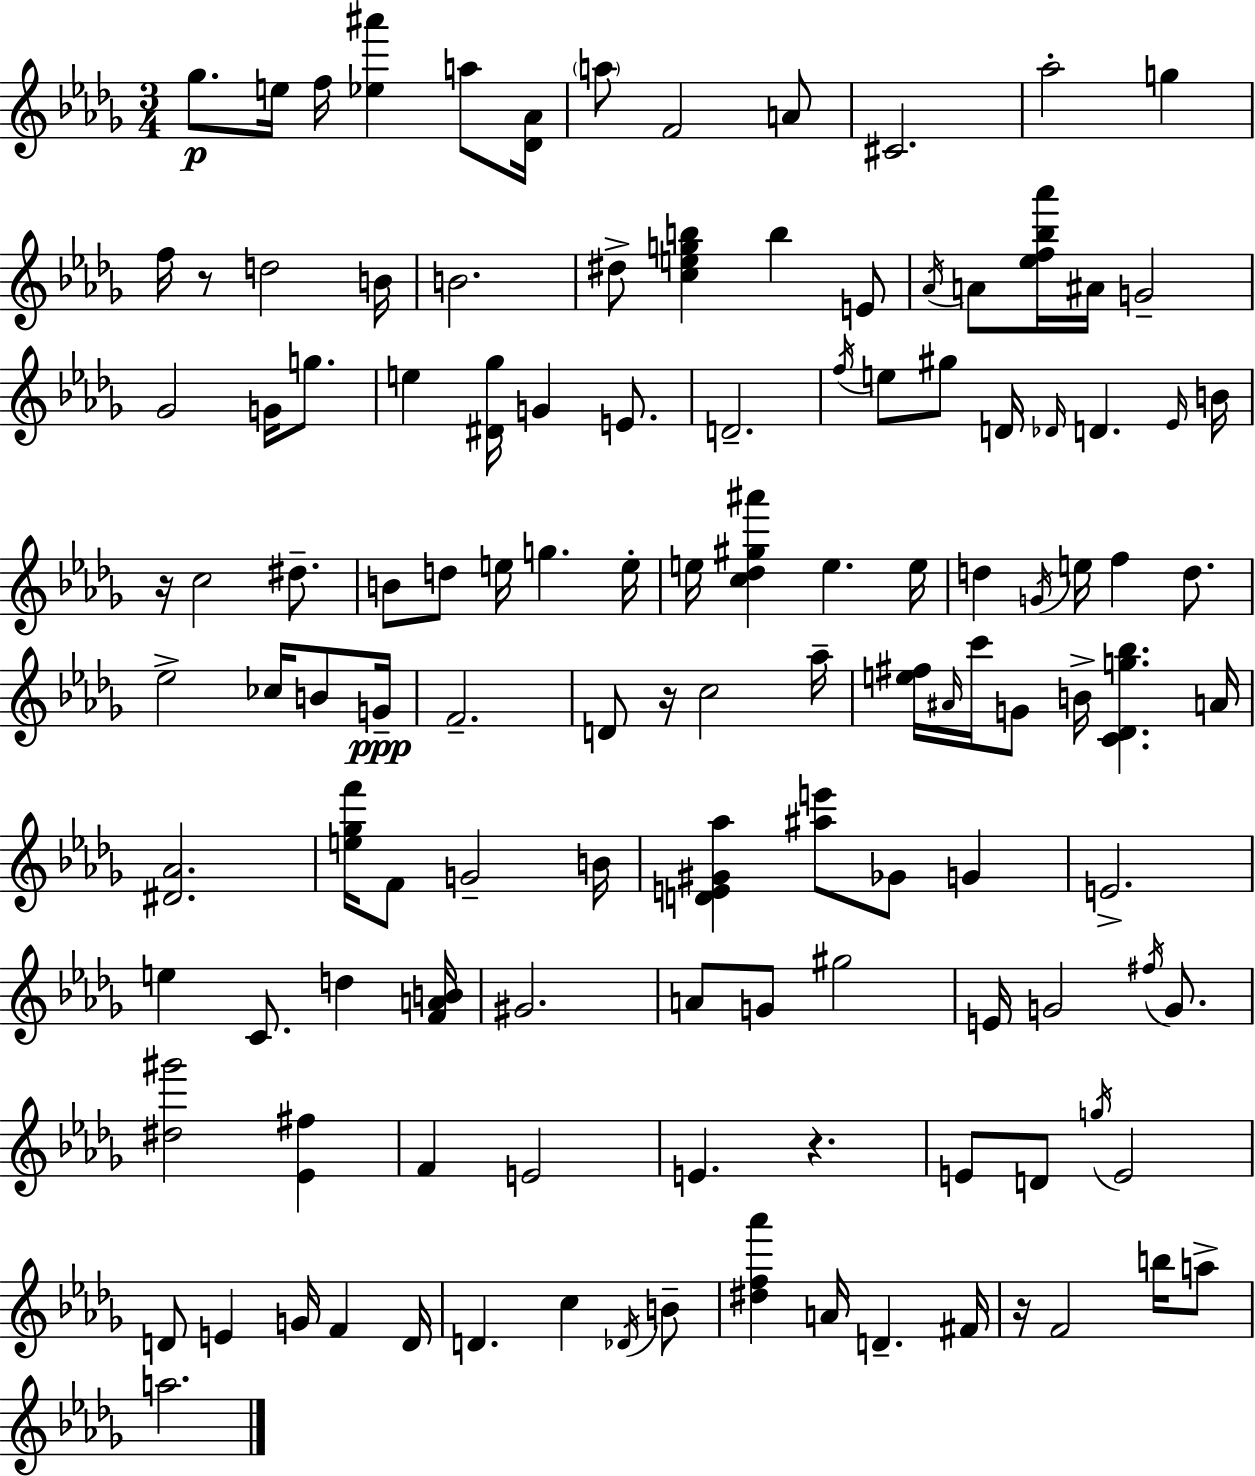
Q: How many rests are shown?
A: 5